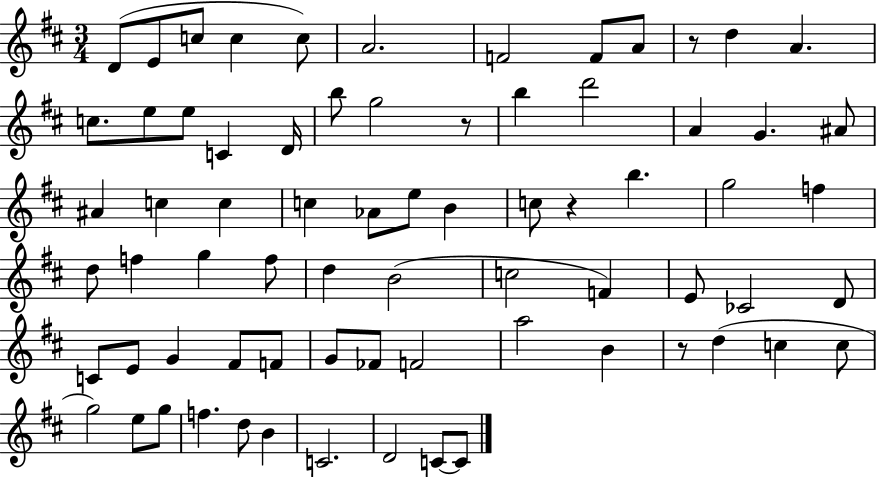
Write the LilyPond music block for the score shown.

{
  \clef treble
  \numericTimeSignature
  \time 3/4
  \key d \major
  d'8( e'8 c''8 c''4 c''8) | a'2. | f'2 f'8 a'8 | r8 d''4 a'4. | \break c''8. e''8 e''8 c'4 d'16 | b''8 g''2 r8 | b''4 d'''2 | a'4 g'4. ais'8 | \break ais'4 c''4 c''4 | c''4 aes'8 e''8 b'4 | c''8 r4 b''4. | g''2 f''4 | \break d''8 f''4 g''4 f''8 | d''4 b'2( | c''2 f'4) | e'8 ces'2 d'8 | \break c'8 e'8 g'4 fis'8 f'8 | g'8 fes'8 f'2 | a''2 b'4 | r8 d''4( c''4 c''8 | \break g''2) e''8 g''8 | f''4. d''8 b'4 | c'2. | d'2 c'8~ c'8 | \break \bar "|."
}